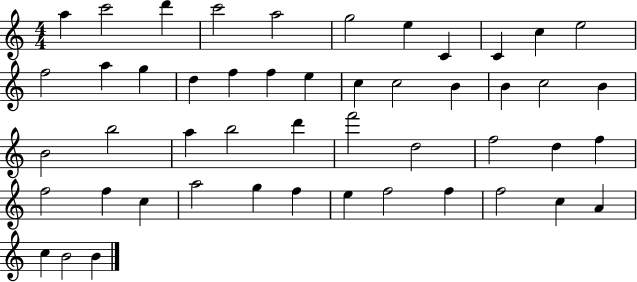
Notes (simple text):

A5/q C6/h D6/q C6/h A5/h G5/h E5/q C4/q C4/q C5/q E5/h F5/h A5/q G5/q D5/q F5/q F5/q E5/q C5/q C5/h B4/q B4/q C5/h B4/q B4/h B5/h A5/q B5/h D6/q F6/h D5/h F5/h D5/q F5/q F5/h F5/q C5/q A5/h G5/q F5/q E5/q F5/h F5/q F5/h C5/q A4/q C5/q B4/h B4/q